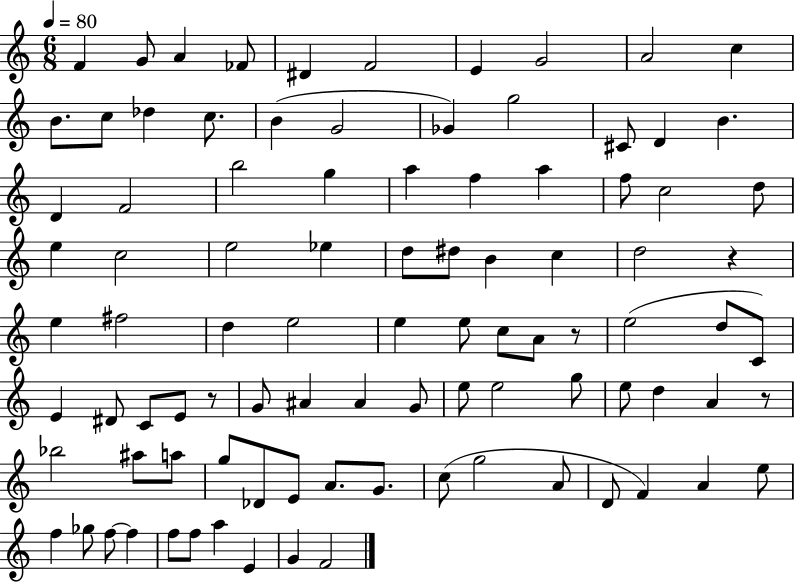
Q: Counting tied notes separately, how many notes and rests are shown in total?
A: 94